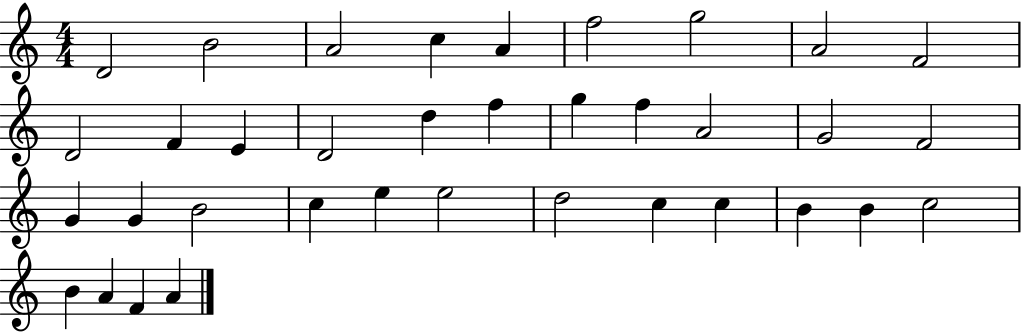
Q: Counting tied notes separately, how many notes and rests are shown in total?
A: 36